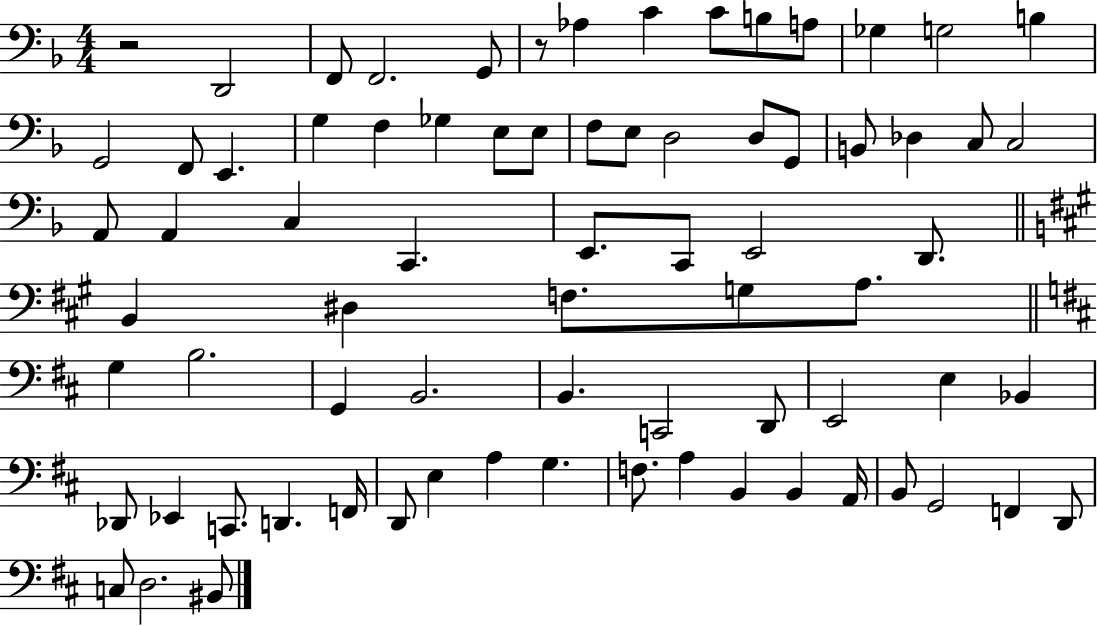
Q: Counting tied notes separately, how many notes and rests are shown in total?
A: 75